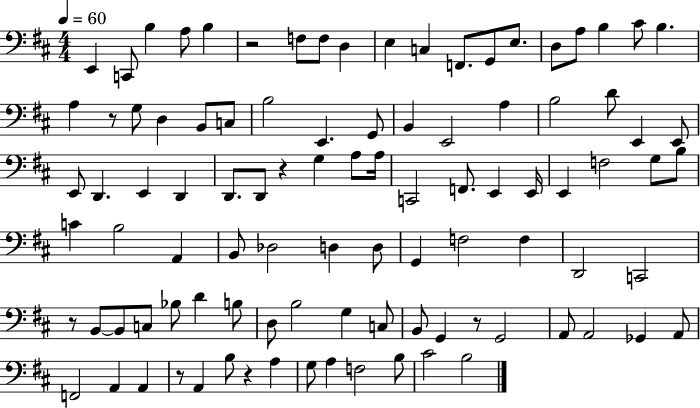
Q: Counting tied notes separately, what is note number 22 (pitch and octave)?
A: B2